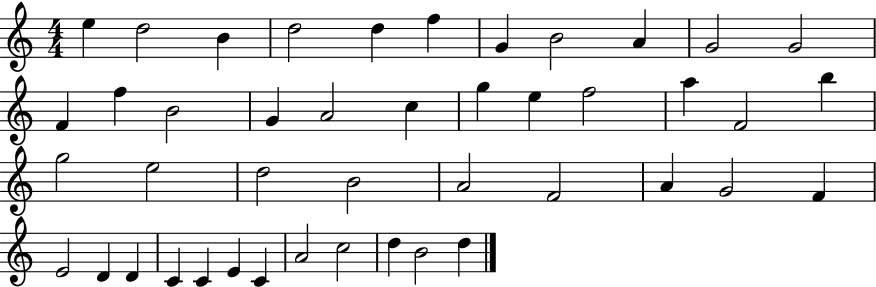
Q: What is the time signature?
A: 4/4